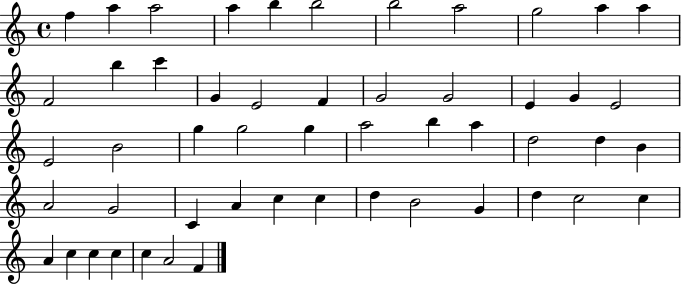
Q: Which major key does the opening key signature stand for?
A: C major